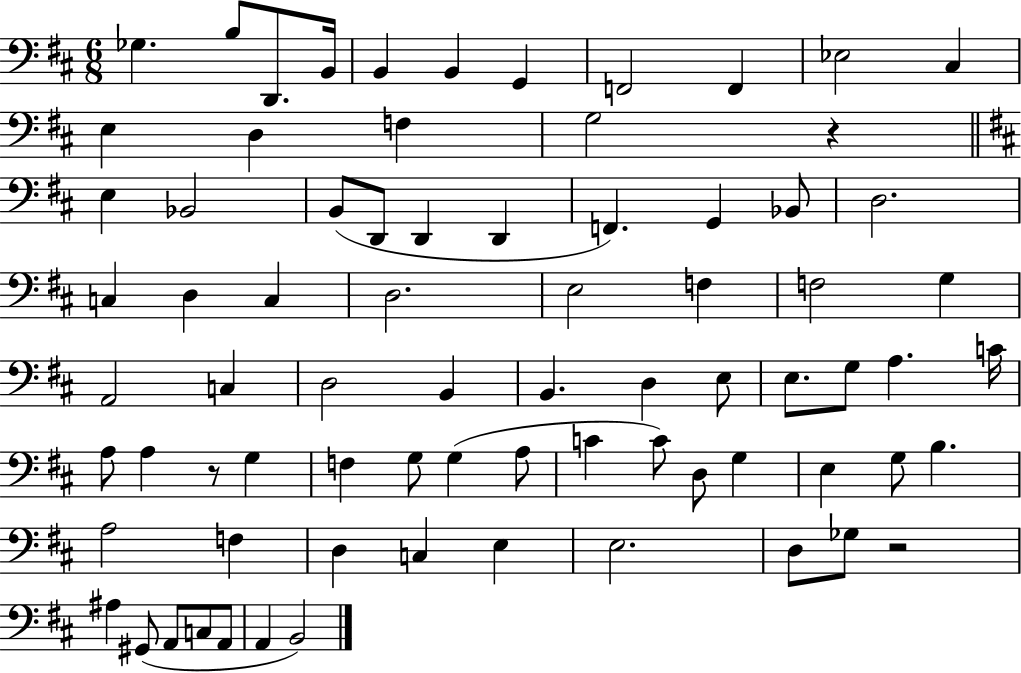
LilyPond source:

{
  \clef bass
  \numericTimeSignature
  \time 6/8
  \key d \major
  ges4. b8 d,8. b,16 | b,4 b,4 g,4 | f,2 f,4 | ees2 cis4 | \break e4 d4 f4 | g2 r4 | \bar "||" \break \key d \major e4 bes,2 | b,8( d,8 d,4 d,4 | f,4.) g,4 bes,8 | d2. | \break c4 d4 c4 | d2. | e2 f4 | f2 g4 | \break a,2 c4 | d2 b,4 | b,4. d4 e8 | e8. g8 a4. c'16 | \break a8 a4 r8 g4 | f4 g8 g4( a8 | c'4 c'8) d8 g4 | e4 g8 b4. | \break a2 f4 | d4 c4 e4 | e2. | d8 ges8 r2 | \break ais4 gis,8( a,8 c8 a,8 | a,4 b,2) | \bar "|."
}